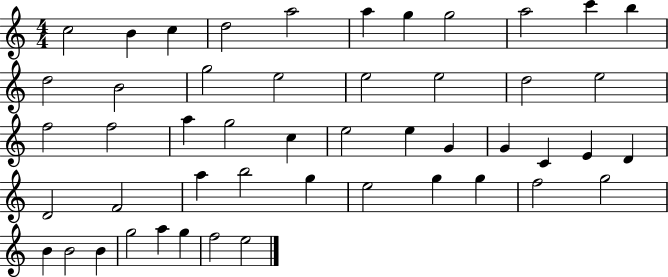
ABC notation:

X:1
T:
M:4/4
L:1/8
K:C
c4 B2 c2 | d4 a4 | a2 g2 g4 | a4 c'2 b2 |
d4 B4 | g4 e4 | e4 e4 | d4 e4 |
f4 f4 | a2 g4 c2 | e4 e2 G2 | G2 C2 E2 D2 |
D4 F4 | a2 b4 g2 | e4 g2 g2 | f4 g4 |
B2 B4 B2 | g4 a2 g2 | f4 e4 |]